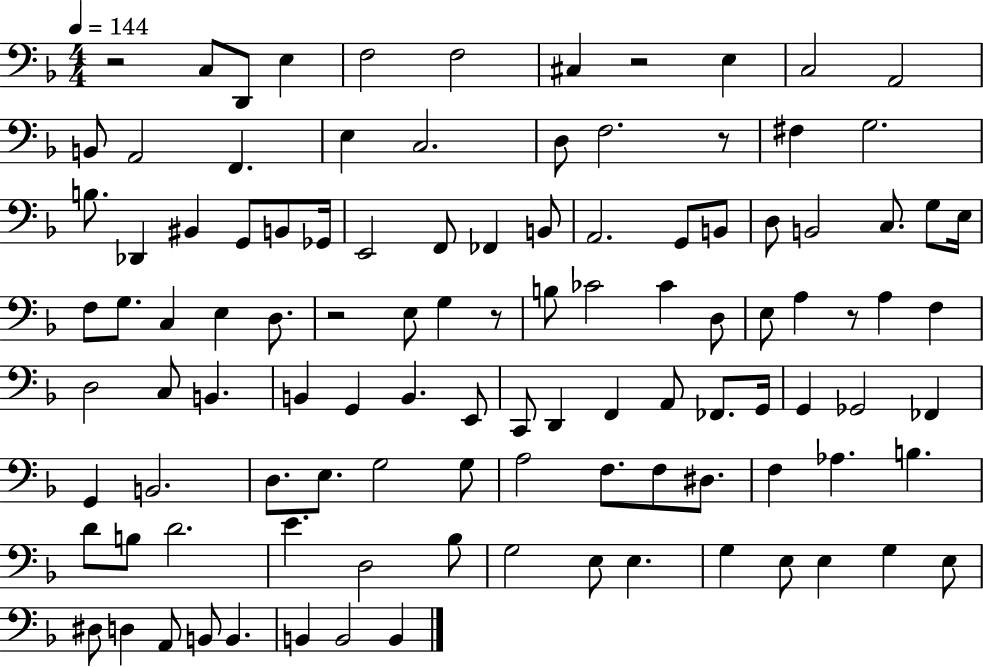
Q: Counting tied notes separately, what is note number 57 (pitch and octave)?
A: B2